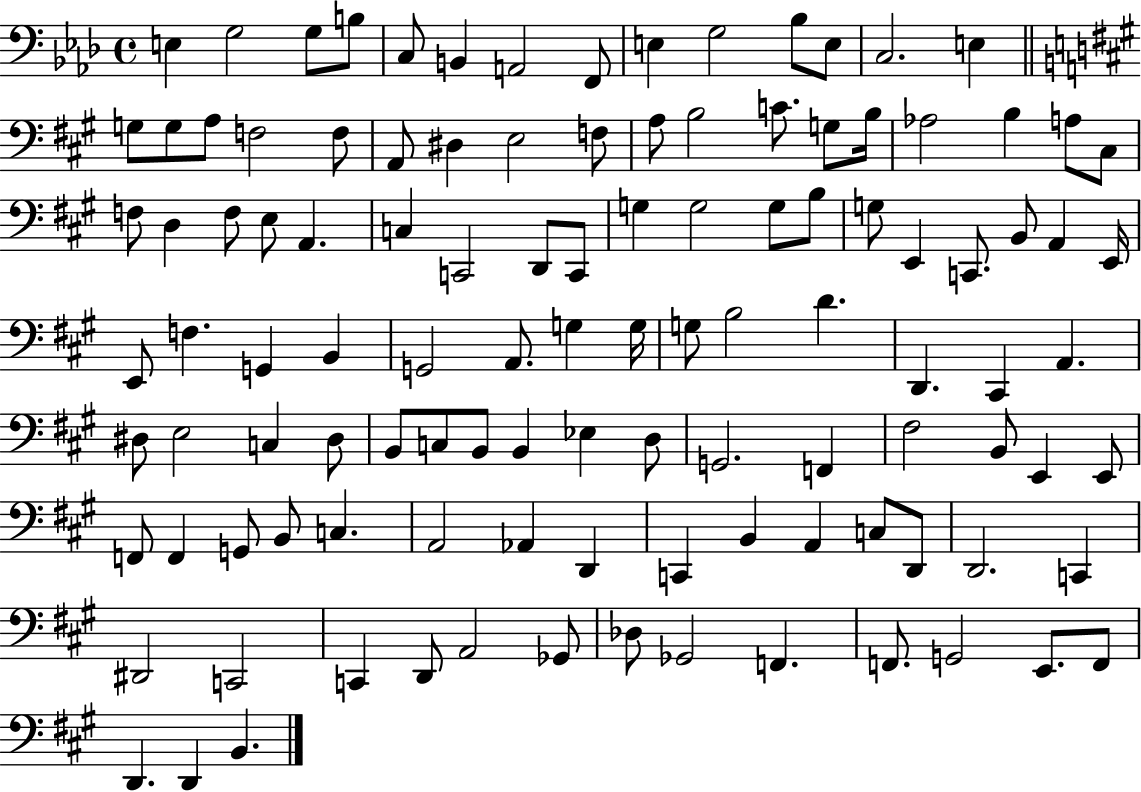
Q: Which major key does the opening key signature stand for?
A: Ab major